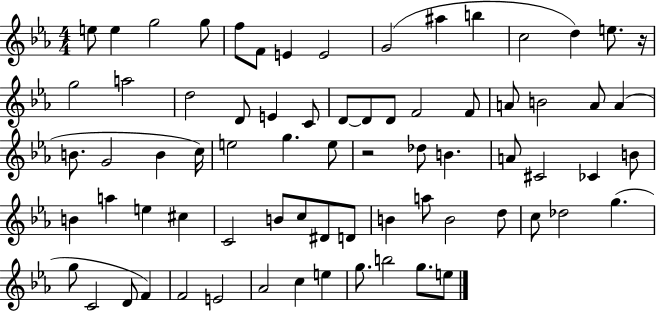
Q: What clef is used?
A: treble